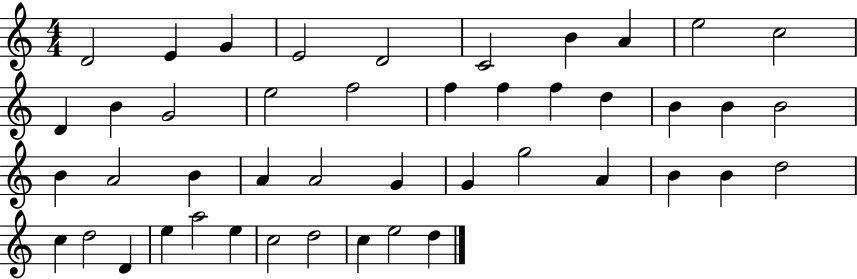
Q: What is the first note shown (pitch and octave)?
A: D4